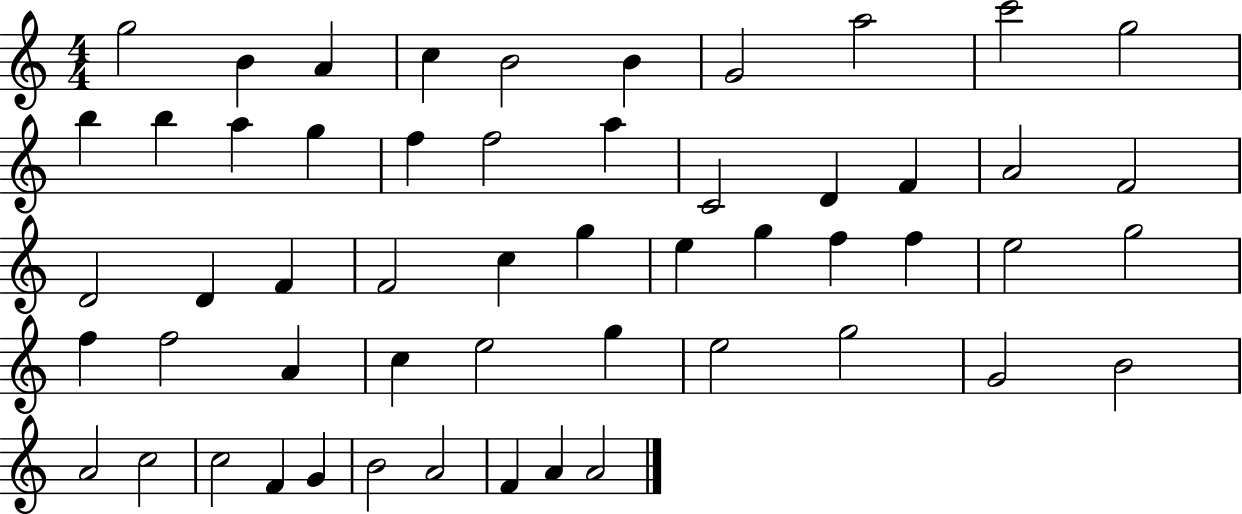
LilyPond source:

{
  \clef treble
  \numericTimeSignature
  \time 4/4
  \key c \major
  g''2 b'4 a'4 | c''4 b'2 b'4 | g'2 a''2 | c'''2 g''2 | \break b''4 b''4 a''4 g''4 | f''4 f''2 a''4 | c'2 d'4 f'4 | a'2 f'2 | \break d'2 d'4 f'4 | f'2 c''4 g''4 | e''4 g''4 f''4 f''4 | e''2 g''2 | \break f''4 f''2 a'4 | c''4 e''2 g''4 | e''2 g''2 | g'2 b'2 | \break a'2 c''2 | c''2 f'4 g'4 | b'2 a'2 | f'4 a'4 a'2 | \break \bar "|."
}